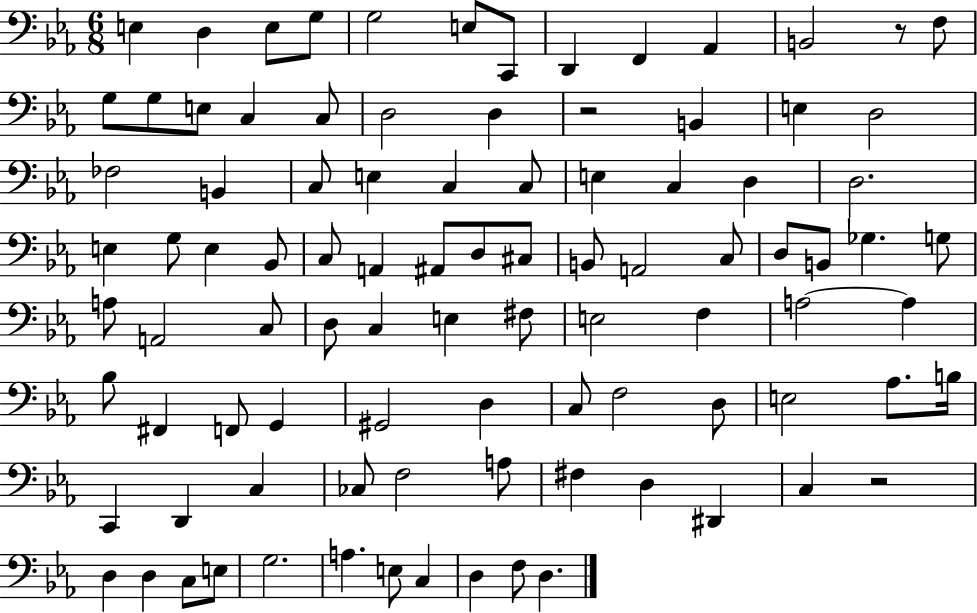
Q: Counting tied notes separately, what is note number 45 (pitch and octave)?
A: D3